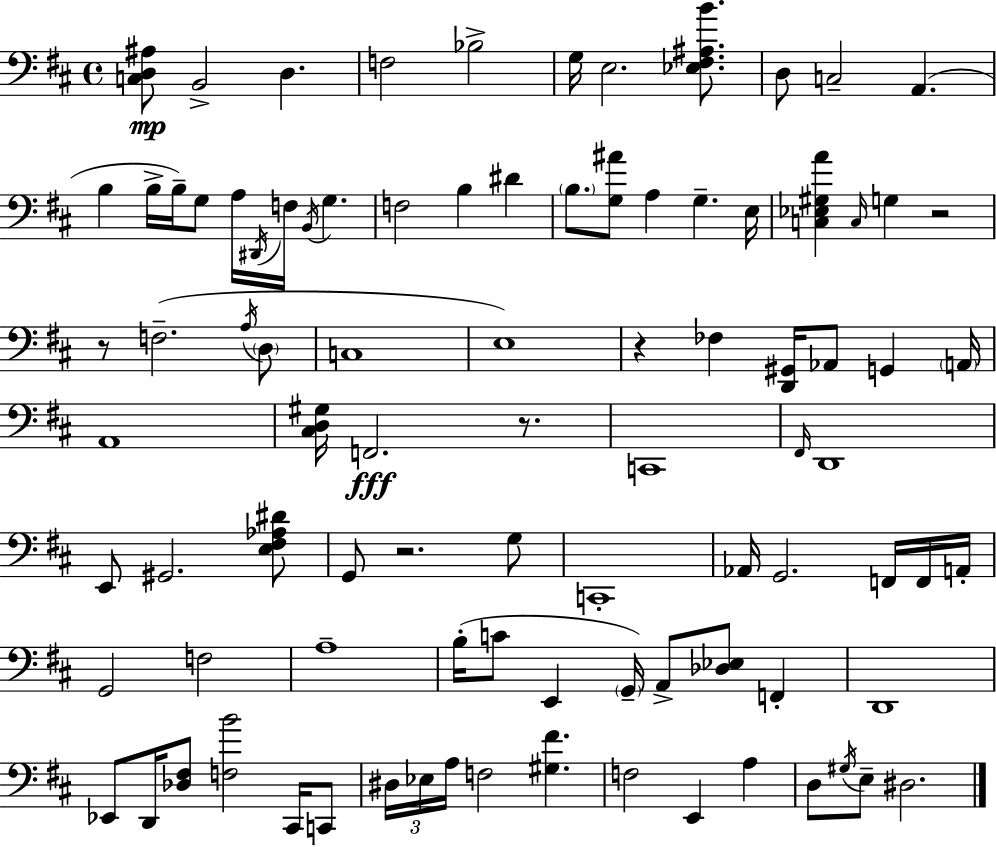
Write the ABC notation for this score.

X:1
T:
M:C
L:1/8
K:D clef=bass
!mp![=C,D,^A,] !accent!B,,4 D,3 | =F,4 !accent!_B,4 | G,/2 E,6 [_E,F,^A,B]3/2 | D, !tenuto!=C,4 (A,,3 |
B,2 !accent!B,/2 !tenuto!B,/2) G, A,/2 {/^D,,/2} =F,/2 {/B,,/2} G,3 | =F,4 B,2 ^D2 | B,3/2 [G,^A] =A,2 !tenuto!G,3 E,/2 | [=C,_E,^G,A]2 {=C,/2} =G,2 z4 |
z (!tenuto!=F,6 {/A,/2} D, | =C,8 | E,8) | z2 _F,2 [D,,^G,,]/2 _A,, =G,,2 =A,,/2 |
A,,8 | [C,D,^G,]/2 !fff!=F,,6 z3/2 | =C,,8 | {F,,/2} D,,8 |
E,, ^G,,6 [E,F,_A,^D] | G,, z6 G, | .=C,,8 | _A,,/2 G,,6 =F,,/2 =F,,/2 .=A,,/2 |
G,,4 =F,4 | !tenuto!A,8 | (.B,/2 =C E,,2 !tenuto!G,,/2) !accent!A,, [_D,_E,] .=F,,2 | D,,8 |
_E,, D,,/2 [_D,F,] [=F,B]4 C,,/2 =C,, | (3^D,/2 _E,/2 A,/2 =F,4 [^G,^F]3 | =F,4 E,,2 A,2 | D, {/^G,/2} !tenuto!E, ^D,6 |]